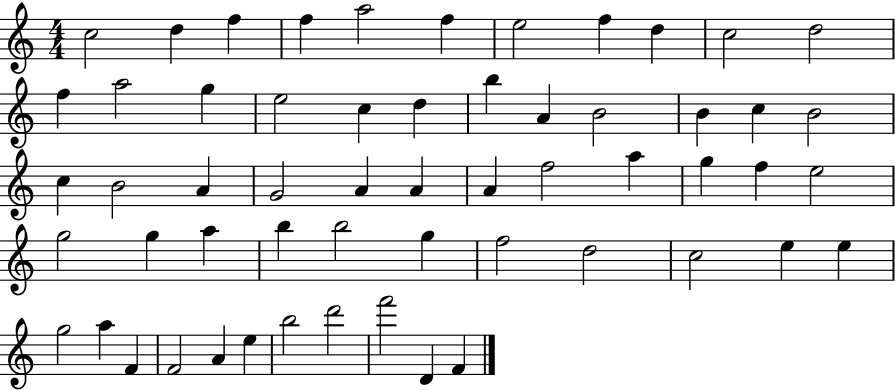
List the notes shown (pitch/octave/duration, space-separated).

C5/h D5/q F5/q F5/q A5/h F5/q E5/h F5/q D5/q C5/h D5/h F5/q A5/h G5/q E5/h C5/q D5/q B5/q A4/q B4/h B4/q C5/q B4/h C5/q B4/h A4/q G4/h A4/q A4/q A4/q F5/h A5/q G5/q F5/q E5/h G5/h G5/q A5/q B5/q B5/h G5/q F5/h D5/h C5/h E5/q E5/q G5/h A5/q F4/q F4/h A4/q E5/q B5/h D6/h F6/h D4/q F4/q